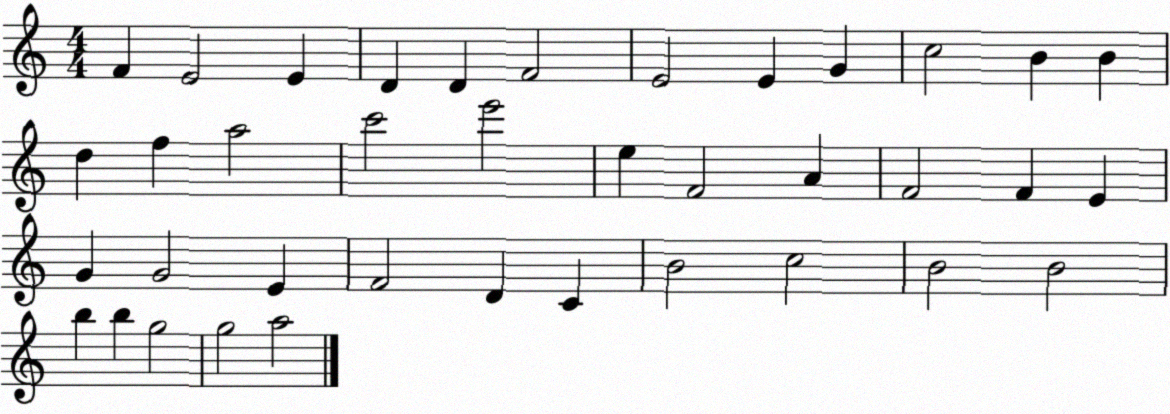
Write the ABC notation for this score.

X:1
T:
M:4/4
L:1/8
K:C
F2 E4 E2 | D2 D2 F4 | E4 E2 G2 | c4 B2 B2 |
d2 f2 a4 | c'4 e'4 | e2 F4 A2 | F4 F2 E2 |
G2 G4 E2 | F4 D2 C2 | B4 c4 | B4 B4 |
b2 b2 g4 | g4 a4 |]